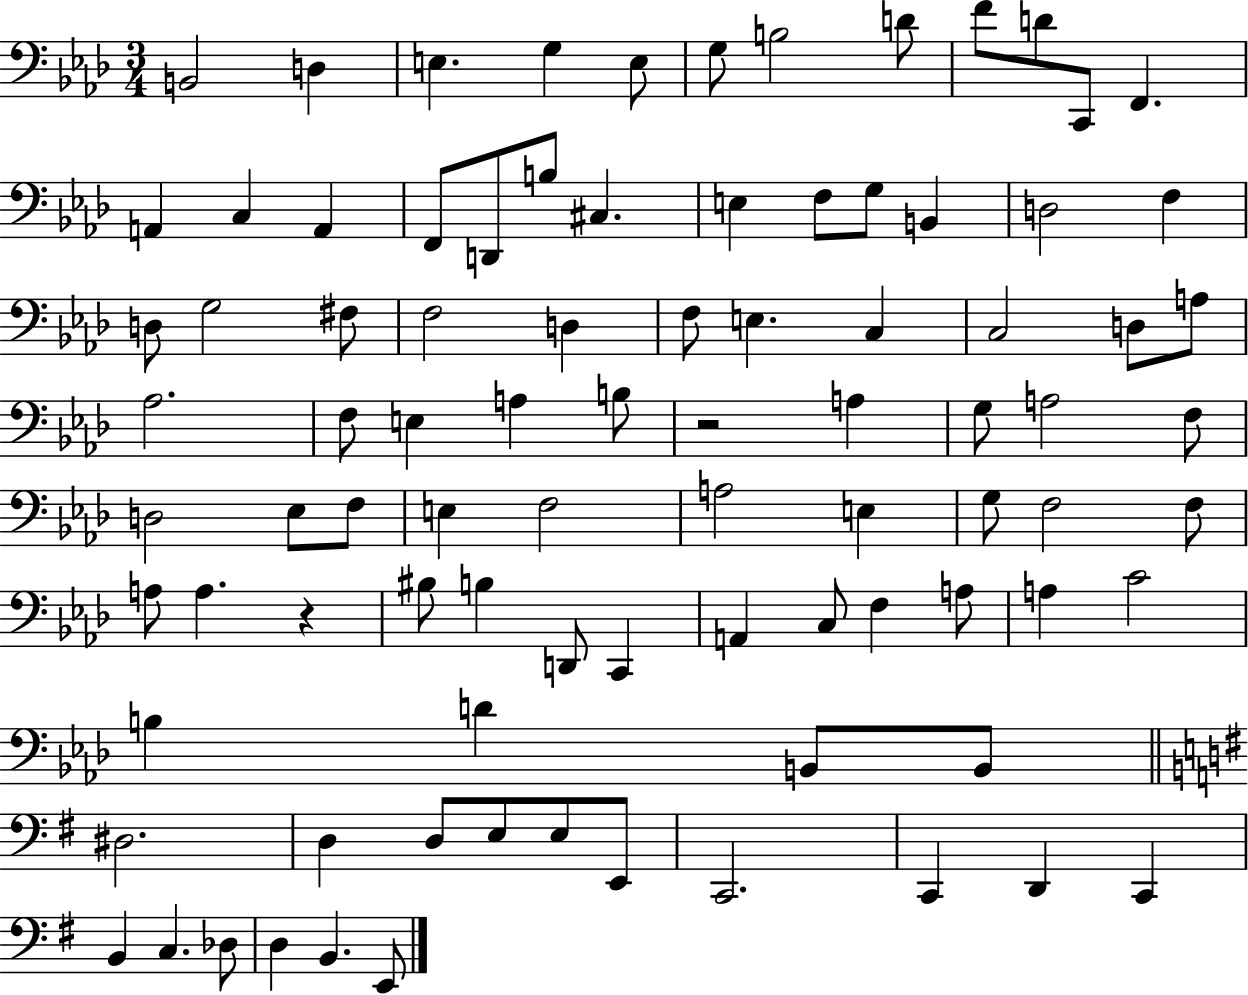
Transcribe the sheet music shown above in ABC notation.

X:1
T:
M:3/4
L:1/8
K:Ab clef=bass
=B,,4 =D,2 | =E,3 G,2 =E, | G, =B,4 =D | F =D C,, F,,3 |
=A,,2 C,2 =A,,2 | F,, =D,, =B, ^C,3 | =E,2 F, G, =B,,2 | =D,4 F,2 |
=D, G,4 ^F, | F,4 =D,2 | F, =E,3 C,2 | C,4 =D, =A, |
A,6 | F, =E,2 =A,2 =B, | z4 =A,2 | G, =A,4 F, |
=D,4 E, F, | =E,2 F,4 | =A,4 =E,2 | G, F,4 F, |
=A, =A,3 z2 | ^B, =B,2 =D,, C,,2 | =A,,2 C, F,2 =A, | =A,2 C4 |
=B,2 =D2 =B,, =B,, ||
K:Em clef=bass
^D,6 | D,2 D, E, E, E,, | C,,6 | C,,2 D,,2 C,,2 |
B,,2 C,3 _D, | D,2 B,,3 E,, |]